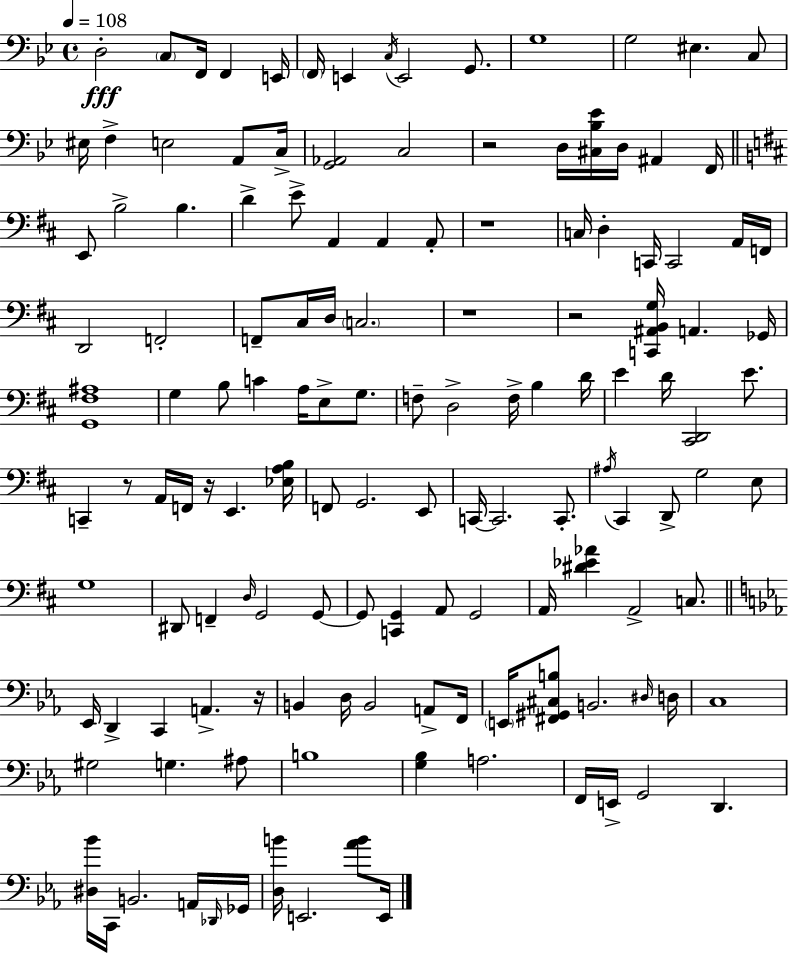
X:1
T:
M:C
L:1/8
Q:1/4=108
K:Gm clef=bass
!fff!.D,4 C, F,,/2 F,,2 =E,,/2 | F,,/2 =E,,2 {/C,/2} =E,,4 G,,3/2 | G,8 | G,4 ^E,3 C, |
^E,/2 !accent!F,2 =E,4 A,, !accent!C,/2 | [G,,_A,,]4 C,4 | z4 D,/2 [^C,B,E]/2 D,/2 ^A,,2 F,,/2 ||
K:Bm clef=bass
E,, !accent!B,4 B,3 | !accent!D2 !accent!E A,,2 A,,2 .A,, | z8 | =C,/2 .D,2 =C,,/2 =C,,4 A,,/2 =F,,/2 |
D,,4 .=F,,4 | !tenuto!=F,, C,/2 D,/2 =C,6 | z8 | z4 [=C,,^A,,B,,G,]/2 =A,,3 _G,,/2 |
[G,,F,^A,]8 | G,2 B, =C2 A,/2 !accent!E, G,3/2 | !tenuto!=F, !accent!D,4 !accent!=F,/2 B,2 D/2 | E2 D/2 [C,,D,,]4 E3/2 |
!tenuto!=C,,2 z A,,/2 =F,,/2 z/2 E,,3 [_E,A,B,]/2 | =F,, G,,6 E,, | =C,,/2- =C,,6 .=C,,3/2 | {/^A,/2} C,,2 !accent!D,, G,4 E, |
G,8 | ^D,, !tenuto!=F,,2 {=D,/2} G,,4 G,,- | G,, [=C,,G,,]2 A,, G,,4 | A,,/2 [^D_E_A]2 !accent!=A,,4 =C,3/2 ||
K:Eb clef=bass
E,,/2 !accent!D,,2 C,,2 !accent!=A,,3 z/2 | =B,,2 D,/2 =B,,4 !accent!=A,, F,,/2 | =E,,/2 [^F,,^G,,^C,=B,] =B,,6 {^D,/2} =D,/2 | C,8 |
^G,4 =G,3 ^A, | =B,8 | [G,B,]2 =A,6 | F,,/2 !accent!=E,,/2 G,,4 D,,3 |
[^D,B]/2 C,,/2 =B,,6 =A,,/2 {_D,,/2} _G,,/2 | [D,=B]/2 =E,,6 [A=B] =E,,/2 |]